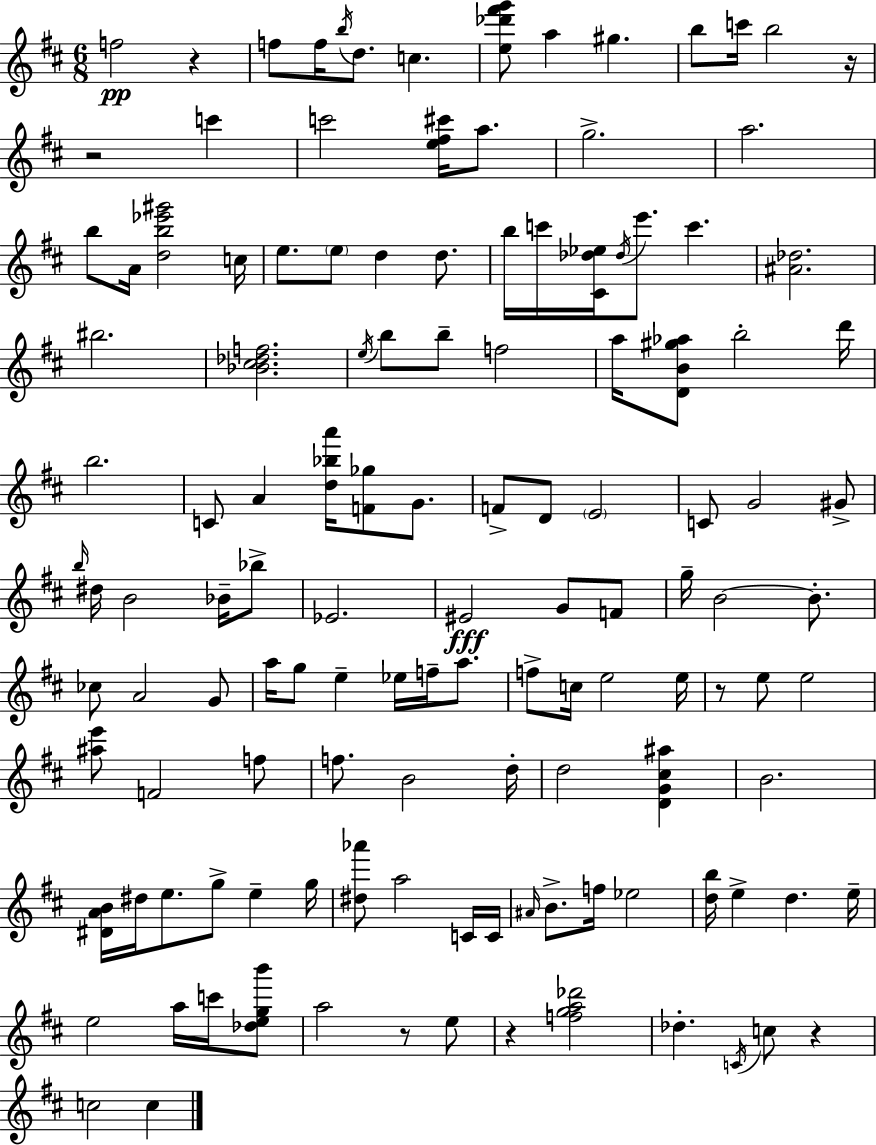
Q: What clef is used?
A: treble